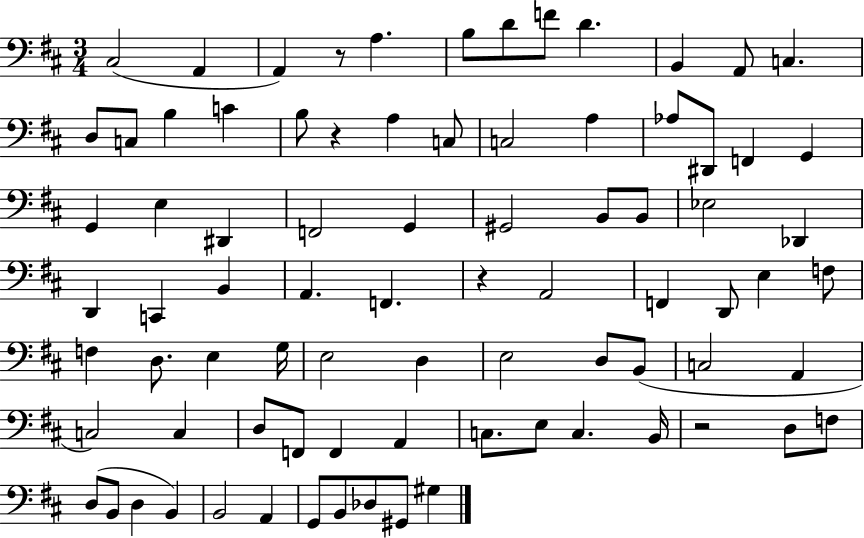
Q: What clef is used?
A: bass